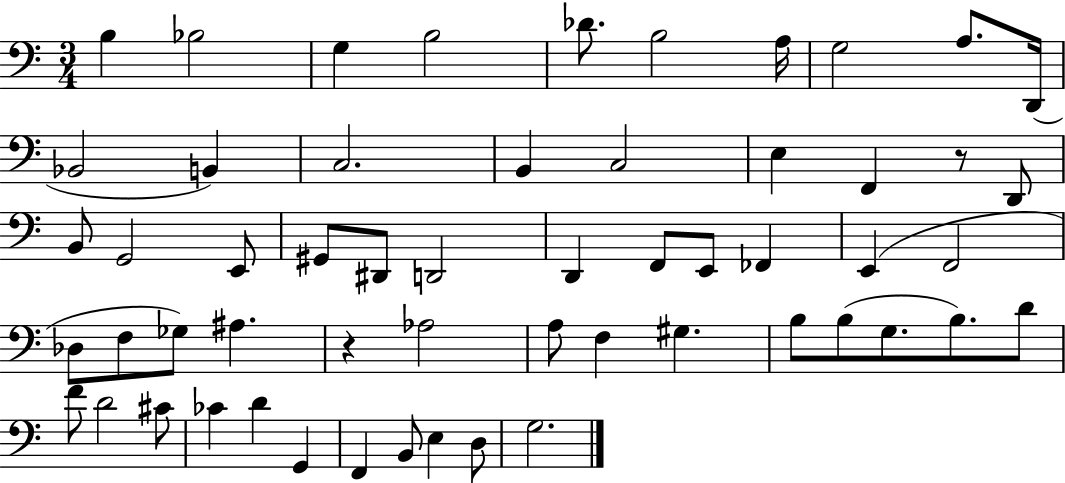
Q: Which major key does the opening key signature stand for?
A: C major